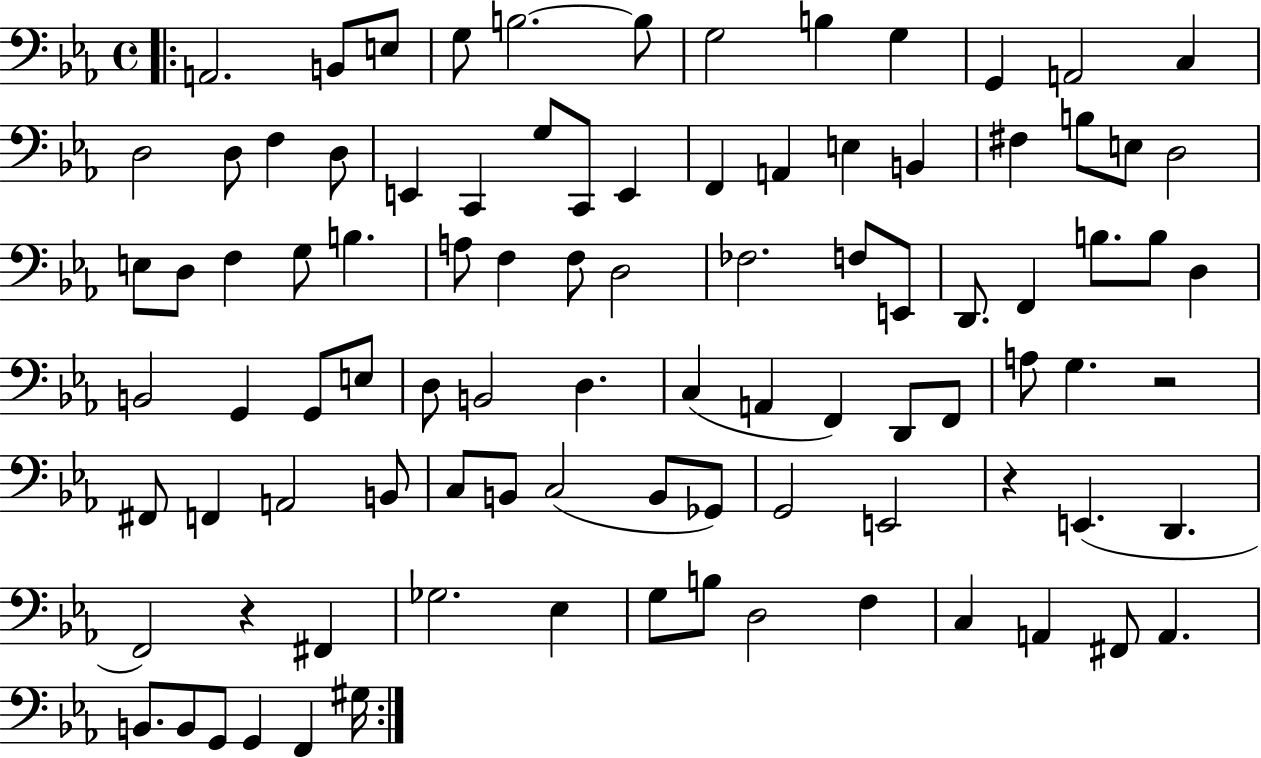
A2/h. B2/e E3/e G3/e B3/h. B3/e G3/h B3/q G3/q G2/q A2/h C3/q D3/h D3/e F3/q D3/e E2/q C2/q G3/e C2/e E2/q F2/q A2/q E3/q B2/q F#3/q B3/e E3/e D3/h E3/e D3/e F3/q G3/e B3/q. A3/e F3/q F3/e D3/h Fb3/h. F3/e E2/e D2/e. F2/q B3/e. B3/e D3/q B2/h G2/q G2/e E3/e D3/e B2/h D3/q. C3/q A2/q F2/q D2/e F2/e A3/e G3/q. R/h F#2/e F2/q A2/h B2/e C3/e B2/e C3/h B2/e Gb2/e G2/h E2/h R/q E2/q. D2/q. F2/h R/q F#2/q Gb3/h. Eb3/q G3/e B3/e D3/h F3/q C3/q A2/q F#2/e A2/q. B2/e. B2/e G2/e G2/q F2/q G#3/s